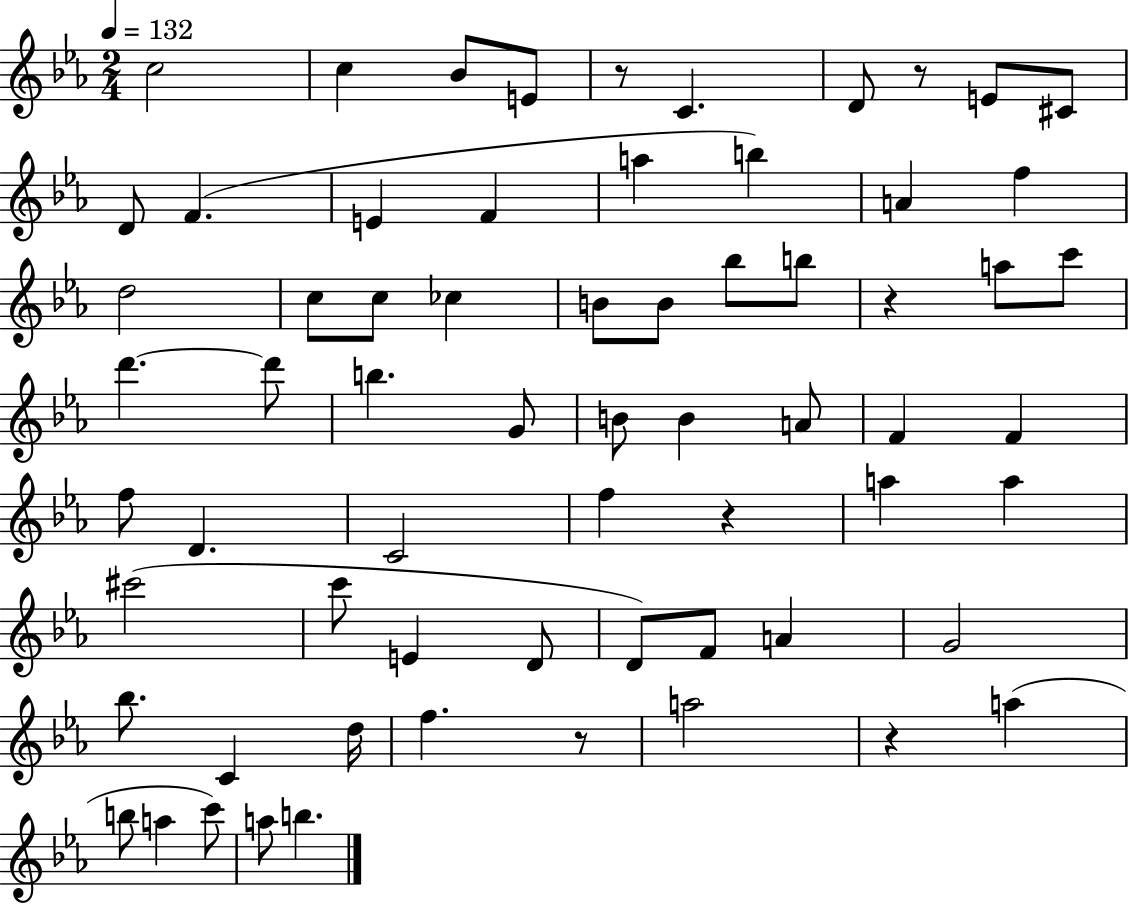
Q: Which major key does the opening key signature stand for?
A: Eb major